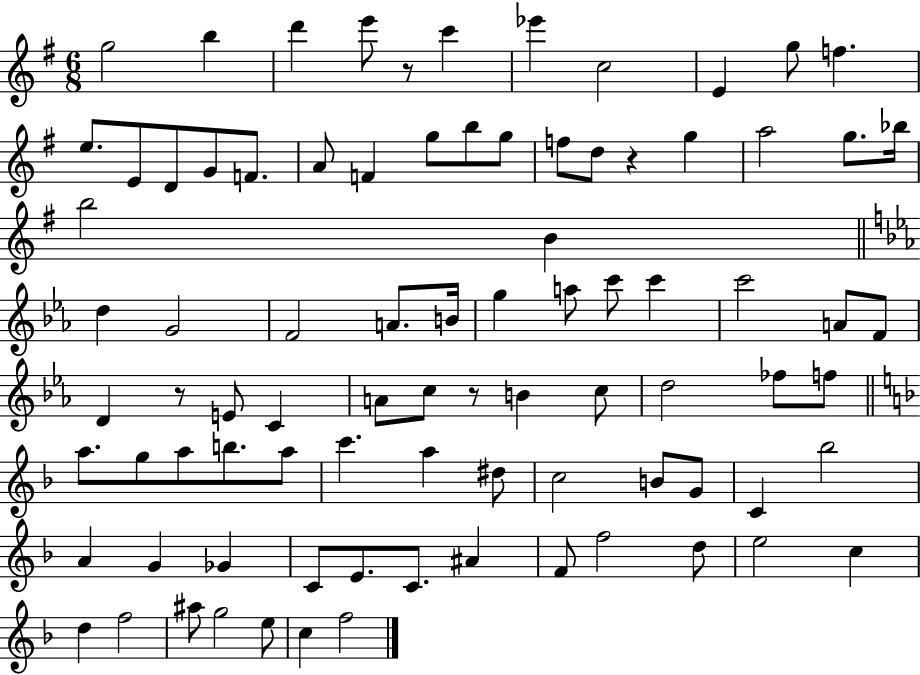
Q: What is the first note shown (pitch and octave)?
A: G5